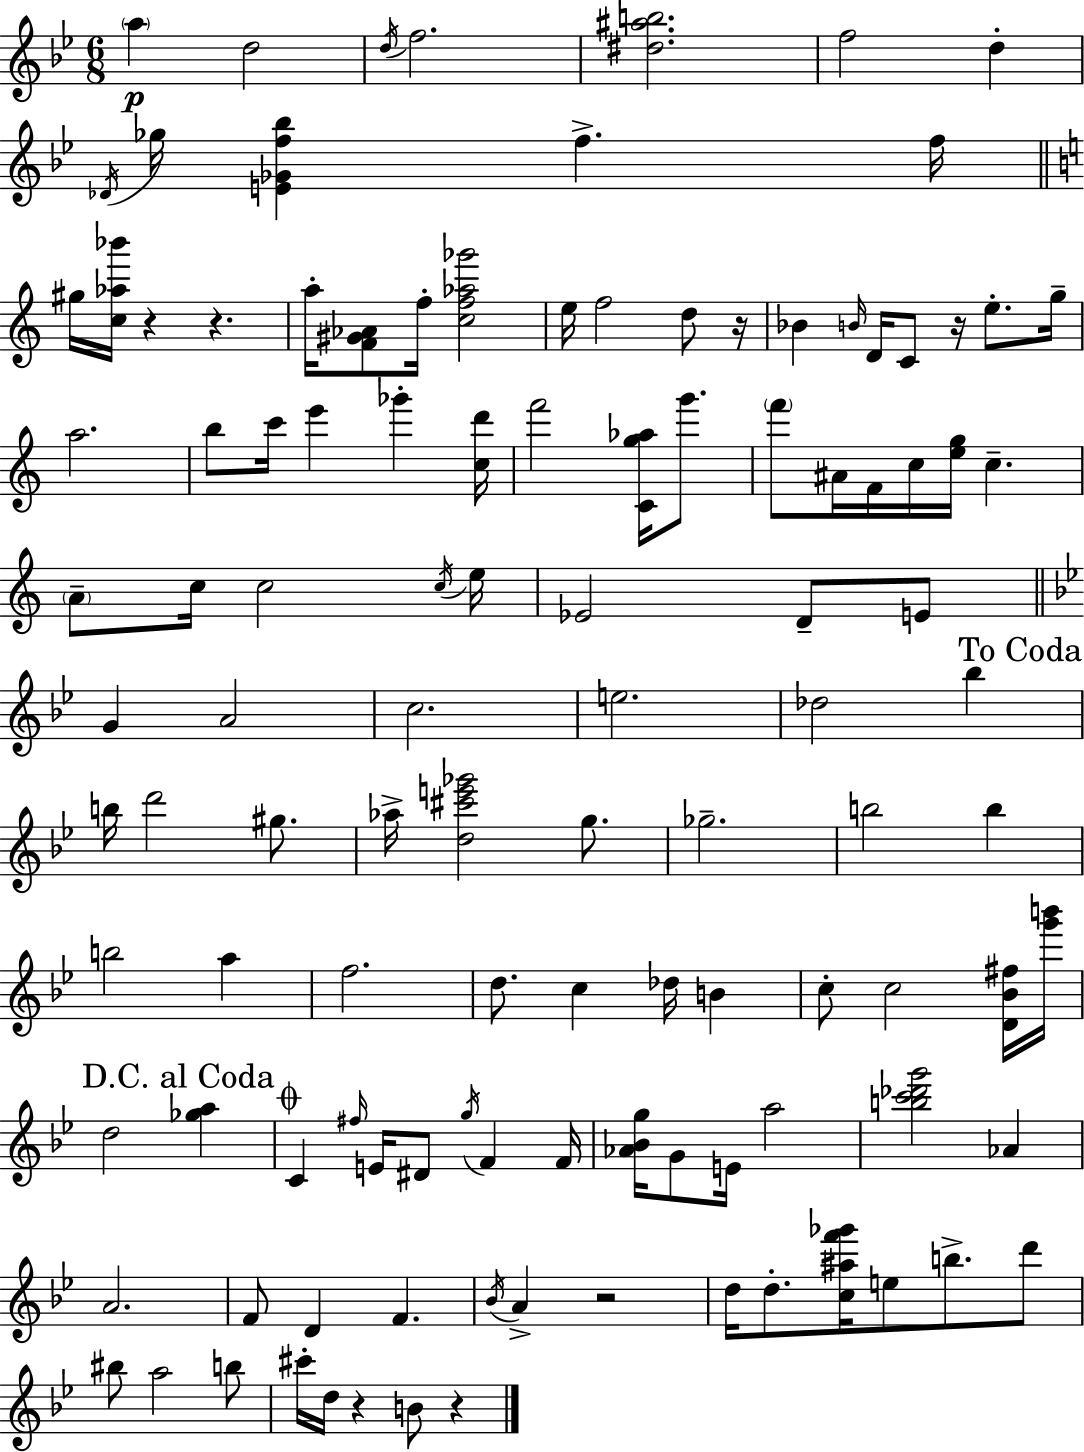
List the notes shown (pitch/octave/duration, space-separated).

A5/q D5/h {D5/s} F5/h. [D#5,A#5,B5]/h. F5/h D5/q {Db4/s} Gb5/s [E4,Gb4,F5,Bb5]/q F5/q. F5/s G#5/s [C5,Ab5,Bb6]/s R/q R/q. A5/s [F4,G#4,Ab4]/e F5/s [C5,F5,Ab5,Gb6]/h E5/s F5/h D5/e R/s Bb4/q {B4/s} D4/s C4/e R/s E5/e. G5/s A5/h. B5/e C6/s E6/q Gb6/q [C5,D6]/s F6/h [C4,G5,Ab5]/s G6/e. F6/e A#4/s F4/s C5/s [E5,G5]/s C5/q. A4/e C5/s C5/h {C5/s} E5/s Eb4/h D4/e E4/e G4/q A4/h C5/h. E5/h. Db5/h Bb5/q B5/s D6/h G#5/e. Ab5/s [D5,C#6,E6,Gb6]/h G5/e. Gb5/h. B5/h B5/q B5/h A5/q F5/h. D5/e. C5/q Db5/s B4/q C5/e C5/h [D4,Bb4,F#5]/s [G6,B6]/s D5/h [Gb5,A5]/q C4/q {F#5/s} E4/s D#4/e {G5/s} F4/q F4/s [Ab4,Bb4,G5]/s G4/e E4/s A5/h [B5,C6,Db6,G6]/h Ab4/q A4/h. F4/e D4/q F4/q. {Bb4/s} A4/q R/h D5/s D5/e. [C5,A#5,F6,Gb6]/s E5/e B5/e. D6/e B#5/e A5/h B5/e C#6/s D5/s R/q B4/e R/q